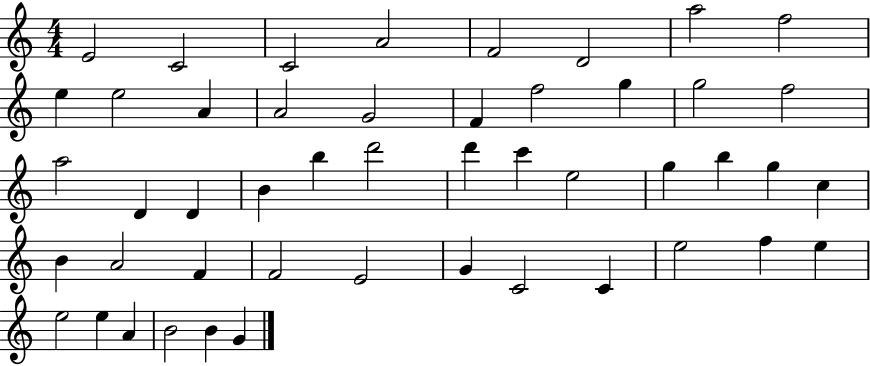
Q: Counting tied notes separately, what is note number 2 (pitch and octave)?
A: C4